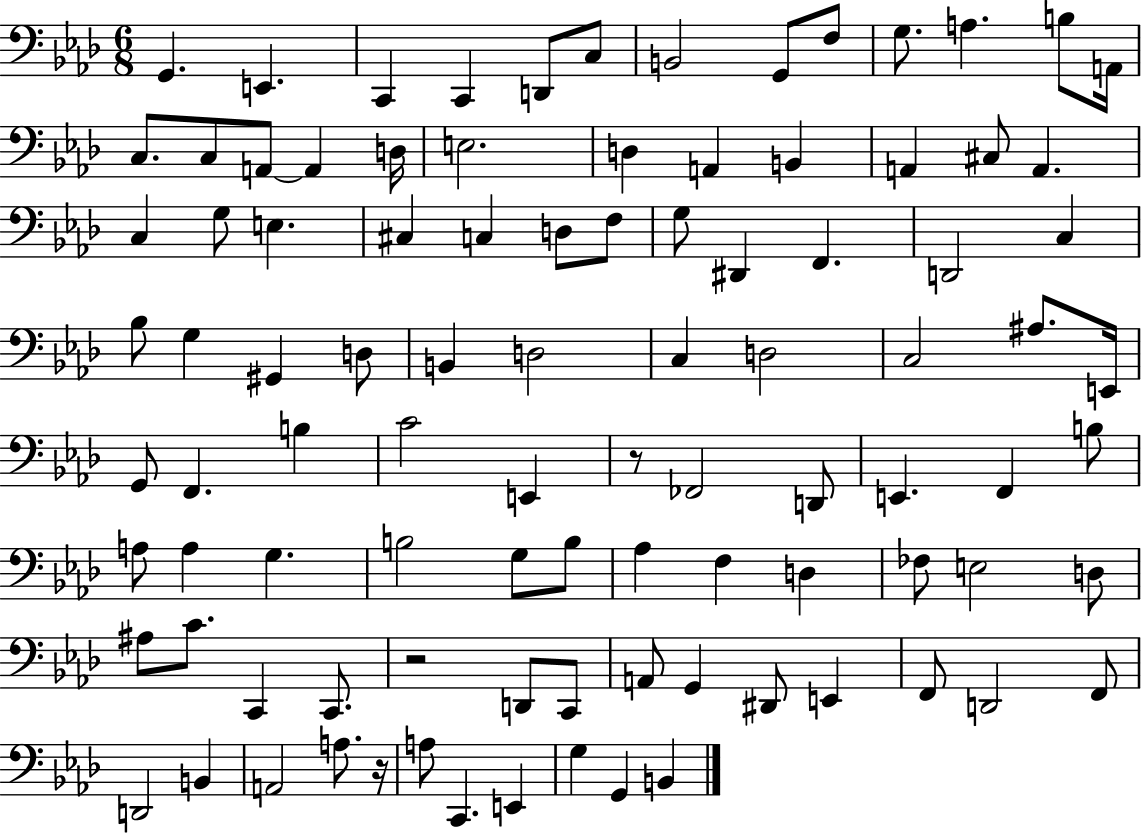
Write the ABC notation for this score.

X:1
T:
M:6/8
L:1/8
K:Ab clef=bass
G,,3 =E,,3 | C,,2 C,,2 =D,, C, | =B,,4 G,, F, | G,3/2 =A,3 =B, =A,,/2 |
C,3/2 C, =A,,- =A,,2 =D,/2 | =E,6 | =D,2 =A,,2 =B,,2 | =A,,2 ^C, =A,,3 |
C,2 G, =E,3 | ^C,2 =C,2 =D, F, | G, ^D,,2 F,,3 | =D,,4 C,2 |
B, G,2 ^G,,2 =D, | =B,,2 =D,4 | C,2 =D,4 | C,4 ^A,3/2 =E,,/2 |
G,, F,,3 =B,2 | C4 =E,,2 | z _F,,4 =D,, | =E,,3 F,,2 =B, |
=A, =A,2 G,3 | =B,4 G, =B, | A,2 F,2 =D,2 | _F, =E,4 =D, |
^A, C3/2 C,,2 C,,3/2 | z4 =D,, C,, | =A,, G,,2 ^D,, =E,,2 | F,, =D,,4 F,, |
=D,,4 =B,,2 | =A,,4 =A,3/2 z/2 | =A, C,,3 =E,,2 | G,2 G,,2 =B,,2 |]